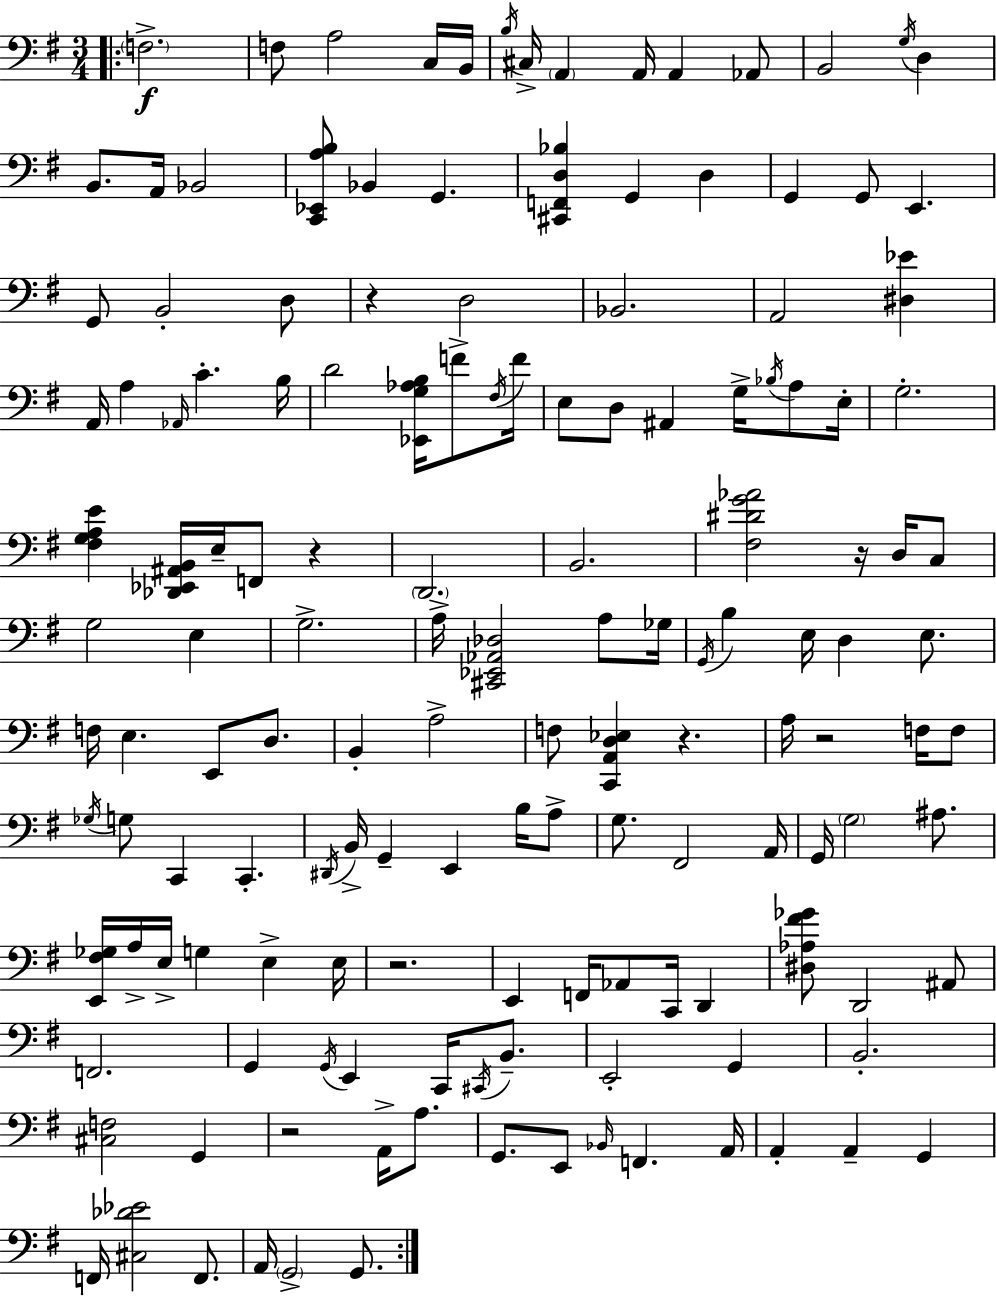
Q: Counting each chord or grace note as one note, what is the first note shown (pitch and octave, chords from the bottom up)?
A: F3